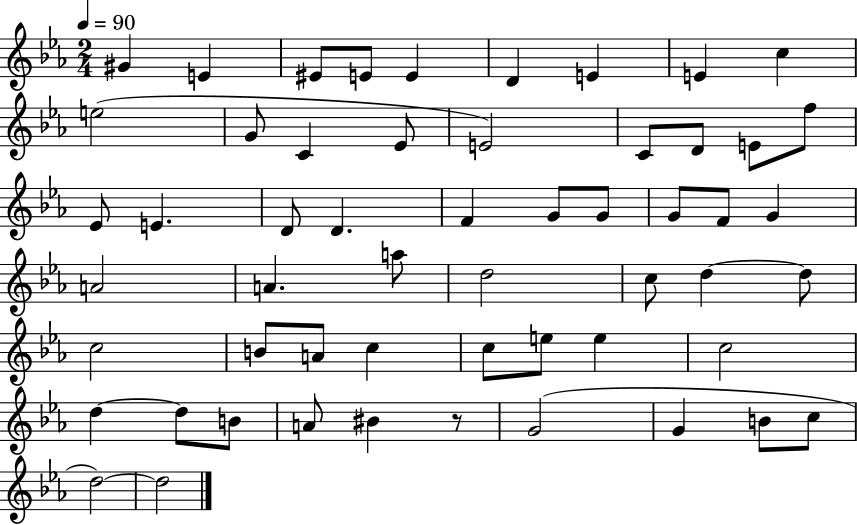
{
  \clef treble
  \numericTimeSignature
  \time 2/4
  \key ees \major
  \tempo 4 = 90
  gis'4 e'4 | eis'8 e'8 e'4 | d'4 e'4 | e'4 c''4 | \break e''2( | g'8 c'4 ees'8 | e'2) | c'8 d'8 e'8 f''8 | \break ees'8 e'4. | d'8 d'4. | f'4 g'8 g'8 | g'8 f'8 g'4 | \break a'2 | a'4. a''8 | d''2 | c''8 d''4~ d''8 | \break c''2 | b'8 a'8 c''4 | c''8 e''8 e''4 | c''2 | \break d''4~ d''8 b'8 | a'8 bis'4 r8 | g'2( | g'4 b'8 c''8 | \break d''2~) | d''2 | \bar "|."
}